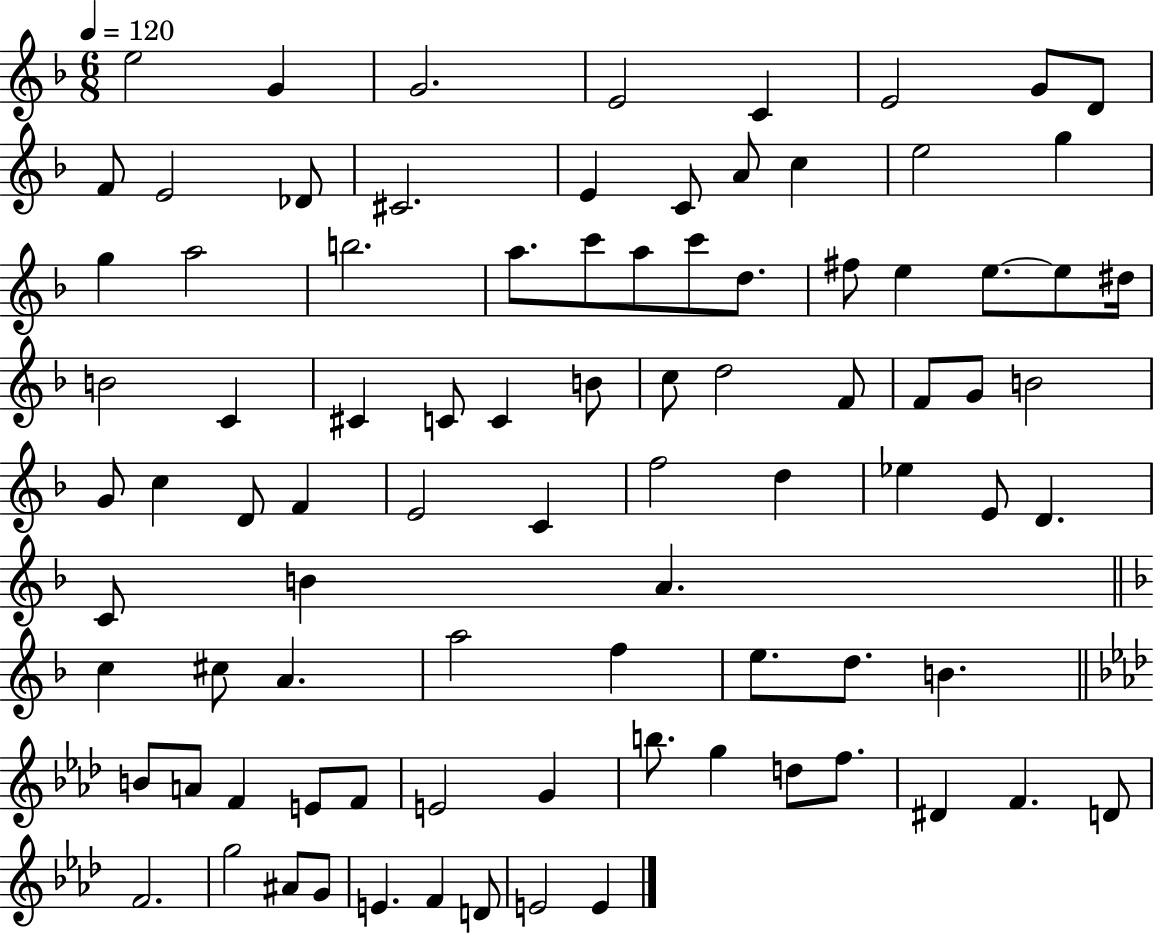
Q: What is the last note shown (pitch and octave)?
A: E4